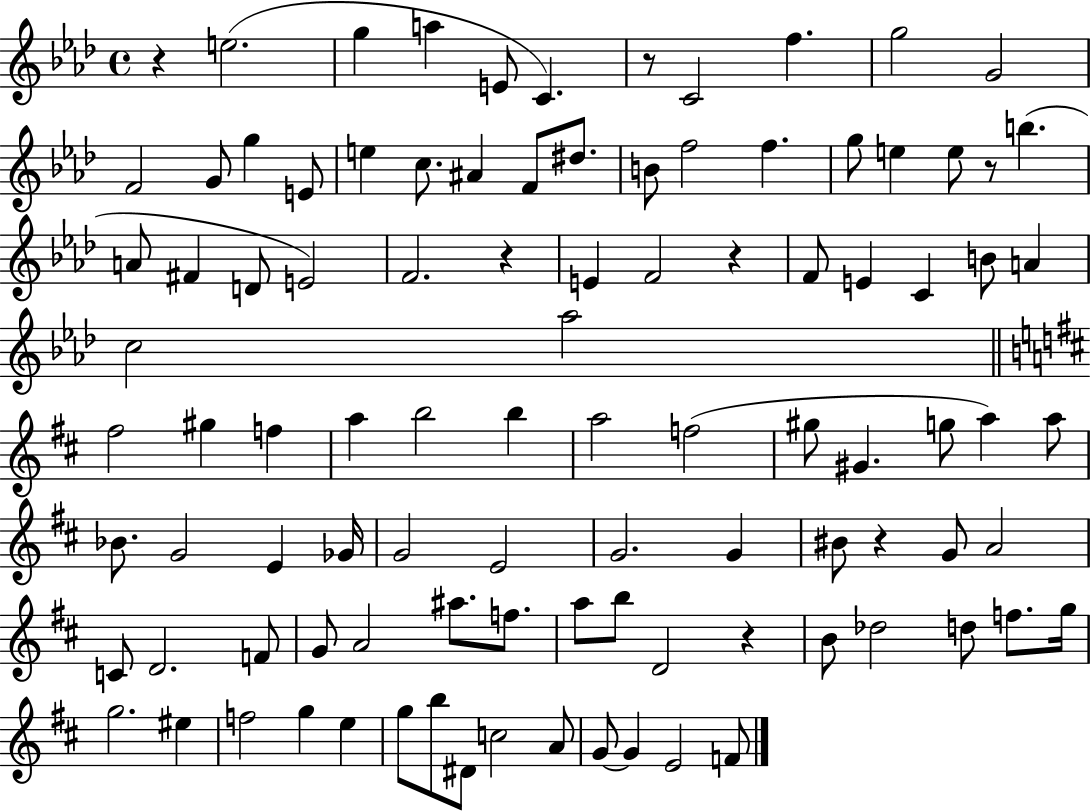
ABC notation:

X:1
T:
M:C
L:1/8
K:Ab
z2 (=e6 | g2 =a2 =E C3) | z C4 f3 | g4 G4 |
F4 G g2 =E | =e2 c3/2 ^A2 F ^d3/2 | =B f4 f3 | g =e2 =e z (=b3 |
=A ^F2 =D =E4) | F6 z2 | =E2 F4 z2 | F =E2 C2 =B =A2 |
c4 a4 ||
K:D
f4 ^g2 =f2 | a2 b4 b2 | a4 (=f4 | ^g ^G3 =g a2) a |
_B3/2 G4 E2 _G/2 | G4 E4 | G6 G2 | ^B z2 G A4 |
=C D6 =F | G A4 ^a3/2 =f3/2 | a b D4 z2 | B _d4 =d =f3/2 g/2 |
g6 ^e2 | =f4 g2 e2 | g b ^D =c4 A | G- G2 E4 =F |]